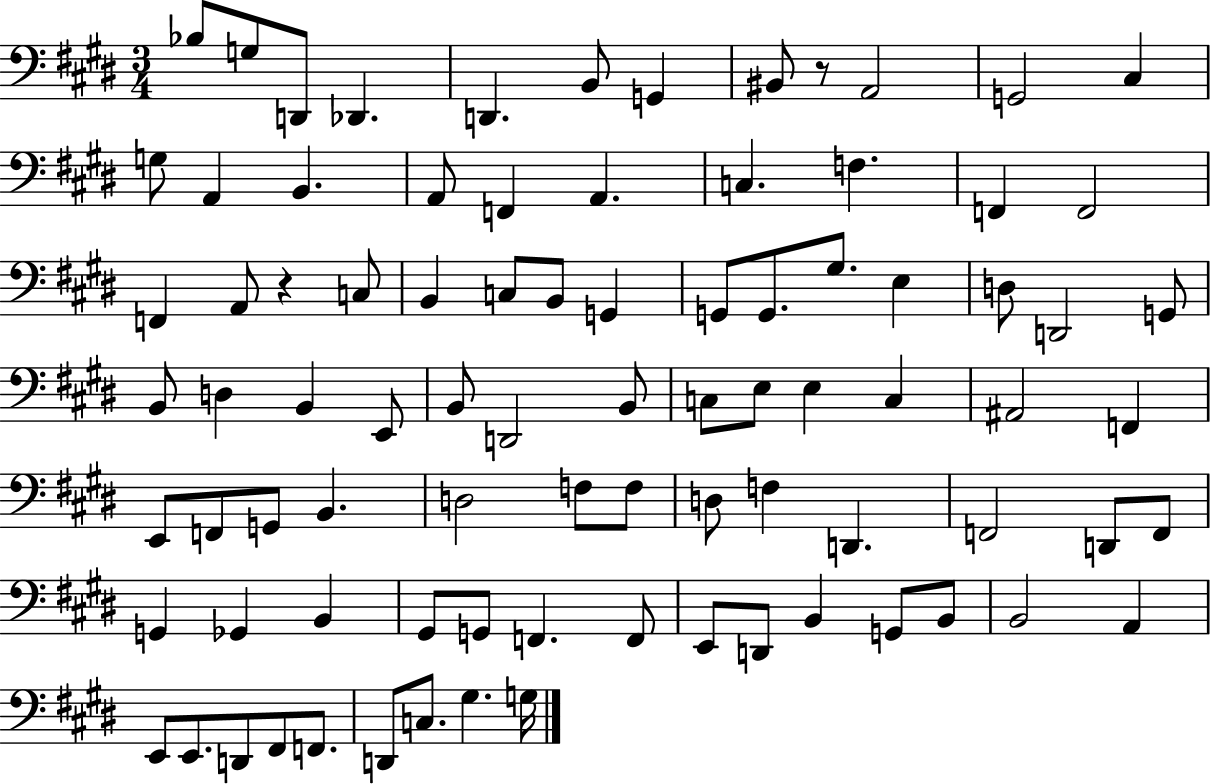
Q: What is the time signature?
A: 3/4